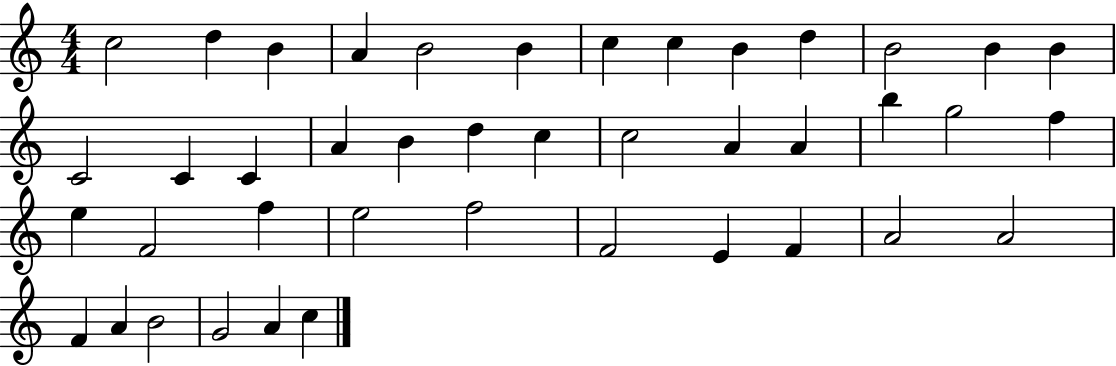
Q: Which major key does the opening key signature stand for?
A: C major